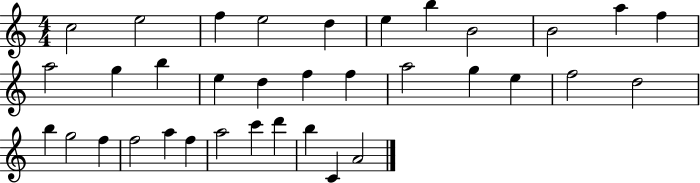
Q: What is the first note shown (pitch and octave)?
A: C5